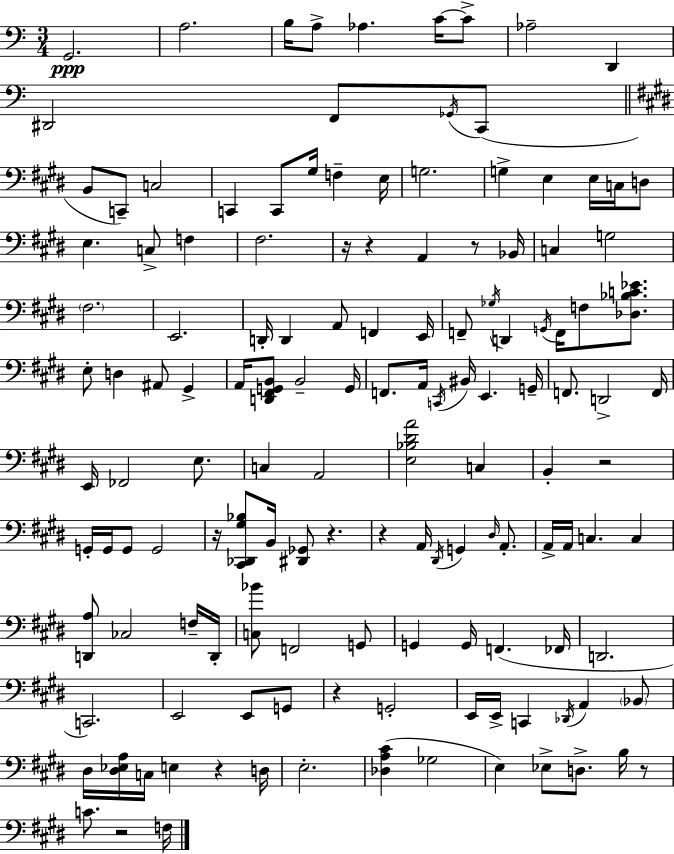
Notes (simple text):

G2/h. A3/h. B3/s A3/e Ab3/q. C4/s C4/e Ab3/h D2/q D#2/h F2/e {Gb2/s} C2/e B2/e C2/e C3/h C2/q C2/e G#3/s F3/q E3/s G3/h. G3/q E3/q E3/s C3/s D3/e E3/q. C3/e F3/q F#3/h. R/s R/q A2/q R/e Bb2/s C3/q G3/h F#3/h. E2/h. D2/s D2/q A2/e F2/q E2/s F2/e {Gb3/s} D2/q {G2/s} F2/s F3/e [Db3,Bb3,C4,Eb4]/e. E3/e D3/q A#2/e G#2/q A2/s [D2,F#2,G2,B2]/e B2/h G2/s F2/e. A2/s {C2/s} B#2/s E2/q. G2/s F2/e. D2/h F2/s E2/s Fb2/h E3/e. C3/q A2/h [E3,Bb3,D#4,A4]/h C3/q B2/q R/h G2/s G2/s G2/e G2/h R/s [C#2,Db2,G#3,Bb3]/e B2/s [D#2,Gb2]/e R/q. R/q A2/s {D#2/s} G2/q {D#3/s} A2/e. A2/s A2/s C3/q. C3/q [D2,A3]/e Cb3/h F3/s D2/s [C3,Bb4]/e F2/h G2/e G2/q G2/s F2/q. Fb2/s D2/h. C2/h. E2/h E2/e G2/e R/q G2/h E2/s E2/s C2/q {Db2/s} A2/q Bb2/e D#3/s [D#3,Eb3,A3]/s C3/s E3/q R/q D3/s E3/h. [Db3,A3,C#4]/q Gb3/h E3/q Eb3/e D3/e. B3/s R/e C4/e. R/h F3/s